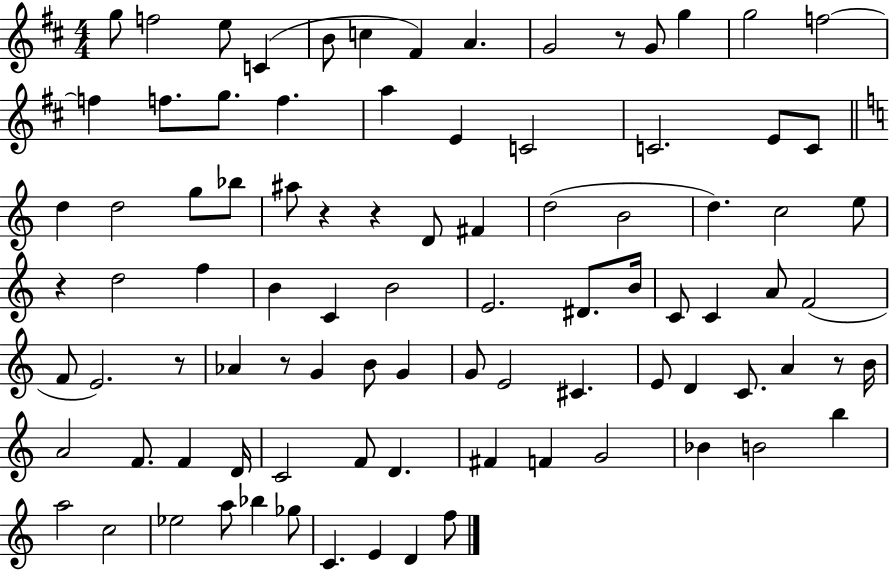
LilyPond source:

{
  \clef treble
  \numericTimeSignature
  \time 4/4
  \key d \major
  g''8 f''2 e''8 c'4( | b'8 c''4 fis'4) a'4. | g'2 r8 g'8 g''4 | g''2 f''2~ | \break f''4 f''8. g''8. f''4. | a''4 e'4 c'2 | c'2. e'8 c'8 | \bar "||" \break \key a \minor d''4 d''2 g''8 bes''8 | ais''8 r4 r4 d'8 fis'4 | d''2( b'2 | d''4.) c''2 e''8 | \break r4 d''2 f''4 | b'4 c'4 b'2 | e'2. dis'8. b'16 | c'8 c'4 a'8 f'2( | \break f'8 e'2.) r8 | aes'4 r8 g'4 b'8 g'4 | g'8 e'2 cis'4. | e'8 d'4 c'8. a'4 r8 b'16 | \break a'2 f'8. f'4 d'16 | c'2 f'8 d'4. | fis'4 f'4 g'2 | bes'4 b'2 b''4 | \break a''2 c''2 | ees''2 a''8 bes''4 ges''8 | c'4. e'4 d'4 f''8 | \bar "|."
}